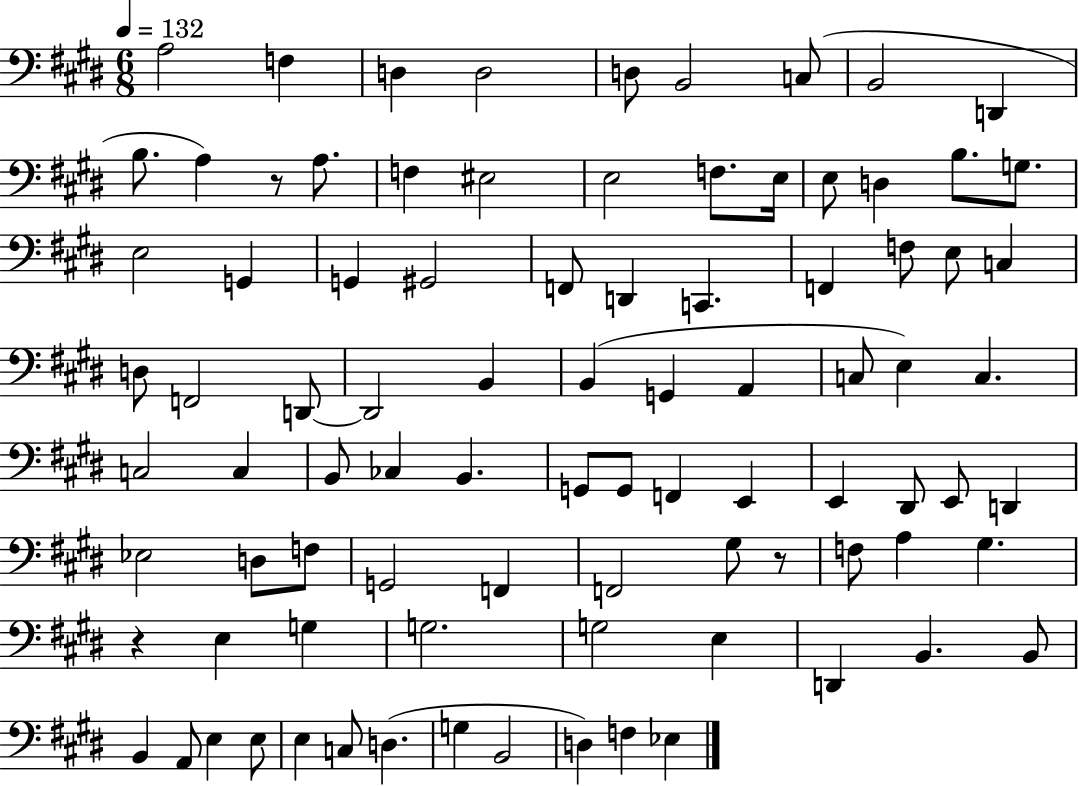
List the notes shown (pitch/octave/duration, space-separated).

A3/h F3/q D3/q D3/h D3/e B2/h C3/e B2/h D2/q B3/e. A3/q R/e A3/e. F3/q E#3/h E3/h F3/e. E3/s E3/e D3/q B3/e. G3/e. E3/h G2/q G2/q G#2/h F2/e D2/q C2/q. F2/q F3/e E3/e C3/q D3/e F2/h D2/e D2/h B2/q B2/q G2/q A2/q C3/e E3/q C3/q. C3/h C3/q B2/e Cb3/q B2/q. G2/e G2/e F2/q E2/q E2/q D#2/e E2/e D2/q Eb3/h D3/e F3/e G2/h F2/q F2/h G#3/e R/e F3/e A3/q G#3/q. R/q E3/q G3/q G3/h. G3/h E3/q D2/q B2/q. B2/e B2/q A2/e E3/q E3/e E3/q C3/e D3/q. G3/q B2/h D3/q F3/q Eb3/q